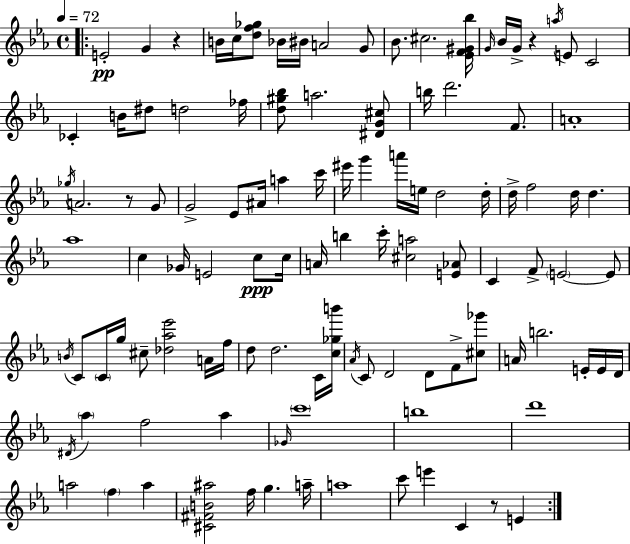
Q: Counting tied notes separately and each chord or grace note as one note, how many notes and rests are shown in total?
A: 110